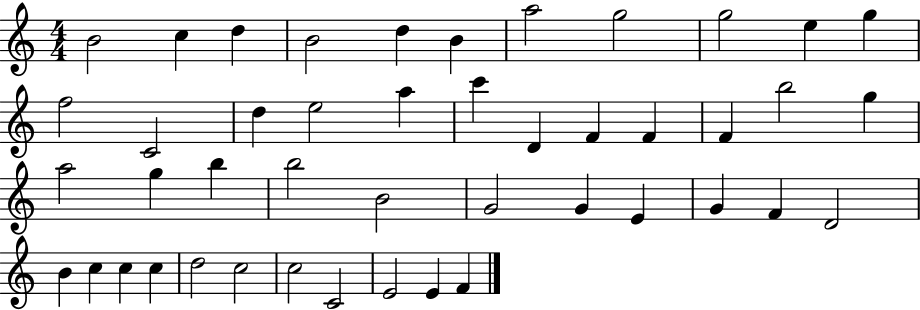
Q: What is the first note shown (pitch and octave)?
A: B4